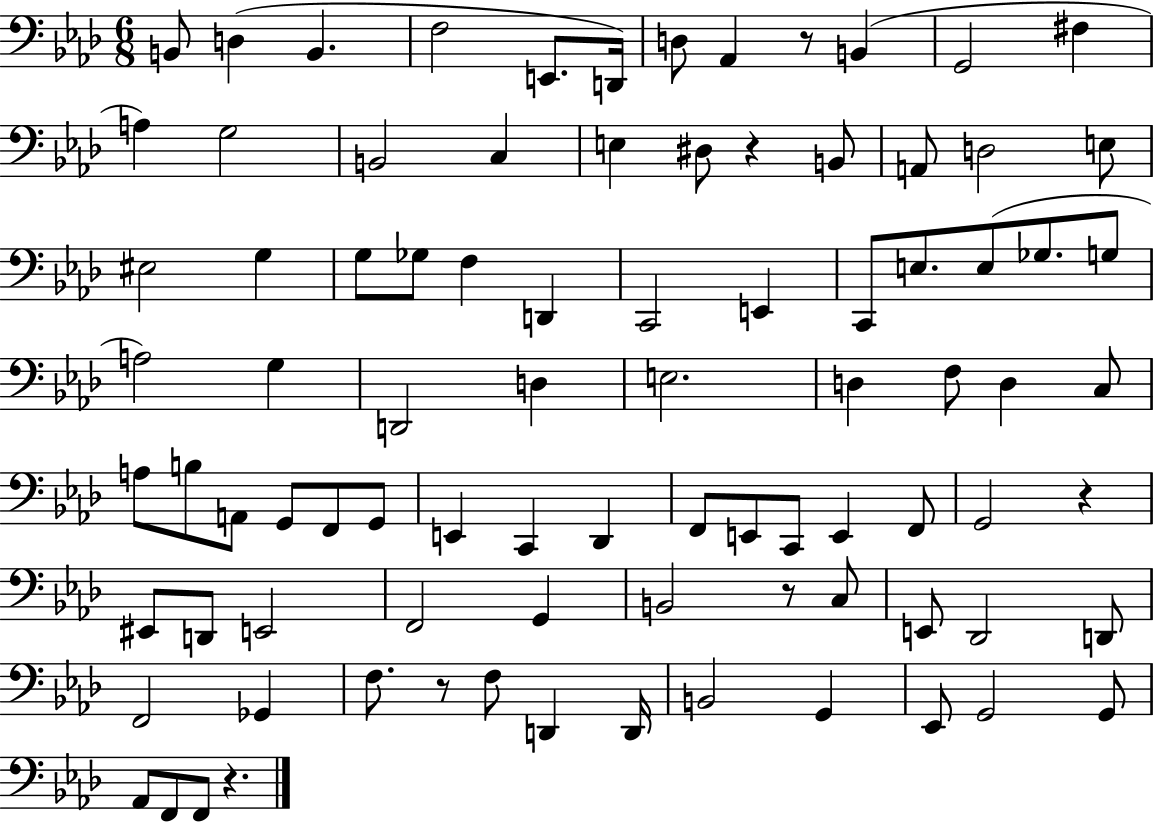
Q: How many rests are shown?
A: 6